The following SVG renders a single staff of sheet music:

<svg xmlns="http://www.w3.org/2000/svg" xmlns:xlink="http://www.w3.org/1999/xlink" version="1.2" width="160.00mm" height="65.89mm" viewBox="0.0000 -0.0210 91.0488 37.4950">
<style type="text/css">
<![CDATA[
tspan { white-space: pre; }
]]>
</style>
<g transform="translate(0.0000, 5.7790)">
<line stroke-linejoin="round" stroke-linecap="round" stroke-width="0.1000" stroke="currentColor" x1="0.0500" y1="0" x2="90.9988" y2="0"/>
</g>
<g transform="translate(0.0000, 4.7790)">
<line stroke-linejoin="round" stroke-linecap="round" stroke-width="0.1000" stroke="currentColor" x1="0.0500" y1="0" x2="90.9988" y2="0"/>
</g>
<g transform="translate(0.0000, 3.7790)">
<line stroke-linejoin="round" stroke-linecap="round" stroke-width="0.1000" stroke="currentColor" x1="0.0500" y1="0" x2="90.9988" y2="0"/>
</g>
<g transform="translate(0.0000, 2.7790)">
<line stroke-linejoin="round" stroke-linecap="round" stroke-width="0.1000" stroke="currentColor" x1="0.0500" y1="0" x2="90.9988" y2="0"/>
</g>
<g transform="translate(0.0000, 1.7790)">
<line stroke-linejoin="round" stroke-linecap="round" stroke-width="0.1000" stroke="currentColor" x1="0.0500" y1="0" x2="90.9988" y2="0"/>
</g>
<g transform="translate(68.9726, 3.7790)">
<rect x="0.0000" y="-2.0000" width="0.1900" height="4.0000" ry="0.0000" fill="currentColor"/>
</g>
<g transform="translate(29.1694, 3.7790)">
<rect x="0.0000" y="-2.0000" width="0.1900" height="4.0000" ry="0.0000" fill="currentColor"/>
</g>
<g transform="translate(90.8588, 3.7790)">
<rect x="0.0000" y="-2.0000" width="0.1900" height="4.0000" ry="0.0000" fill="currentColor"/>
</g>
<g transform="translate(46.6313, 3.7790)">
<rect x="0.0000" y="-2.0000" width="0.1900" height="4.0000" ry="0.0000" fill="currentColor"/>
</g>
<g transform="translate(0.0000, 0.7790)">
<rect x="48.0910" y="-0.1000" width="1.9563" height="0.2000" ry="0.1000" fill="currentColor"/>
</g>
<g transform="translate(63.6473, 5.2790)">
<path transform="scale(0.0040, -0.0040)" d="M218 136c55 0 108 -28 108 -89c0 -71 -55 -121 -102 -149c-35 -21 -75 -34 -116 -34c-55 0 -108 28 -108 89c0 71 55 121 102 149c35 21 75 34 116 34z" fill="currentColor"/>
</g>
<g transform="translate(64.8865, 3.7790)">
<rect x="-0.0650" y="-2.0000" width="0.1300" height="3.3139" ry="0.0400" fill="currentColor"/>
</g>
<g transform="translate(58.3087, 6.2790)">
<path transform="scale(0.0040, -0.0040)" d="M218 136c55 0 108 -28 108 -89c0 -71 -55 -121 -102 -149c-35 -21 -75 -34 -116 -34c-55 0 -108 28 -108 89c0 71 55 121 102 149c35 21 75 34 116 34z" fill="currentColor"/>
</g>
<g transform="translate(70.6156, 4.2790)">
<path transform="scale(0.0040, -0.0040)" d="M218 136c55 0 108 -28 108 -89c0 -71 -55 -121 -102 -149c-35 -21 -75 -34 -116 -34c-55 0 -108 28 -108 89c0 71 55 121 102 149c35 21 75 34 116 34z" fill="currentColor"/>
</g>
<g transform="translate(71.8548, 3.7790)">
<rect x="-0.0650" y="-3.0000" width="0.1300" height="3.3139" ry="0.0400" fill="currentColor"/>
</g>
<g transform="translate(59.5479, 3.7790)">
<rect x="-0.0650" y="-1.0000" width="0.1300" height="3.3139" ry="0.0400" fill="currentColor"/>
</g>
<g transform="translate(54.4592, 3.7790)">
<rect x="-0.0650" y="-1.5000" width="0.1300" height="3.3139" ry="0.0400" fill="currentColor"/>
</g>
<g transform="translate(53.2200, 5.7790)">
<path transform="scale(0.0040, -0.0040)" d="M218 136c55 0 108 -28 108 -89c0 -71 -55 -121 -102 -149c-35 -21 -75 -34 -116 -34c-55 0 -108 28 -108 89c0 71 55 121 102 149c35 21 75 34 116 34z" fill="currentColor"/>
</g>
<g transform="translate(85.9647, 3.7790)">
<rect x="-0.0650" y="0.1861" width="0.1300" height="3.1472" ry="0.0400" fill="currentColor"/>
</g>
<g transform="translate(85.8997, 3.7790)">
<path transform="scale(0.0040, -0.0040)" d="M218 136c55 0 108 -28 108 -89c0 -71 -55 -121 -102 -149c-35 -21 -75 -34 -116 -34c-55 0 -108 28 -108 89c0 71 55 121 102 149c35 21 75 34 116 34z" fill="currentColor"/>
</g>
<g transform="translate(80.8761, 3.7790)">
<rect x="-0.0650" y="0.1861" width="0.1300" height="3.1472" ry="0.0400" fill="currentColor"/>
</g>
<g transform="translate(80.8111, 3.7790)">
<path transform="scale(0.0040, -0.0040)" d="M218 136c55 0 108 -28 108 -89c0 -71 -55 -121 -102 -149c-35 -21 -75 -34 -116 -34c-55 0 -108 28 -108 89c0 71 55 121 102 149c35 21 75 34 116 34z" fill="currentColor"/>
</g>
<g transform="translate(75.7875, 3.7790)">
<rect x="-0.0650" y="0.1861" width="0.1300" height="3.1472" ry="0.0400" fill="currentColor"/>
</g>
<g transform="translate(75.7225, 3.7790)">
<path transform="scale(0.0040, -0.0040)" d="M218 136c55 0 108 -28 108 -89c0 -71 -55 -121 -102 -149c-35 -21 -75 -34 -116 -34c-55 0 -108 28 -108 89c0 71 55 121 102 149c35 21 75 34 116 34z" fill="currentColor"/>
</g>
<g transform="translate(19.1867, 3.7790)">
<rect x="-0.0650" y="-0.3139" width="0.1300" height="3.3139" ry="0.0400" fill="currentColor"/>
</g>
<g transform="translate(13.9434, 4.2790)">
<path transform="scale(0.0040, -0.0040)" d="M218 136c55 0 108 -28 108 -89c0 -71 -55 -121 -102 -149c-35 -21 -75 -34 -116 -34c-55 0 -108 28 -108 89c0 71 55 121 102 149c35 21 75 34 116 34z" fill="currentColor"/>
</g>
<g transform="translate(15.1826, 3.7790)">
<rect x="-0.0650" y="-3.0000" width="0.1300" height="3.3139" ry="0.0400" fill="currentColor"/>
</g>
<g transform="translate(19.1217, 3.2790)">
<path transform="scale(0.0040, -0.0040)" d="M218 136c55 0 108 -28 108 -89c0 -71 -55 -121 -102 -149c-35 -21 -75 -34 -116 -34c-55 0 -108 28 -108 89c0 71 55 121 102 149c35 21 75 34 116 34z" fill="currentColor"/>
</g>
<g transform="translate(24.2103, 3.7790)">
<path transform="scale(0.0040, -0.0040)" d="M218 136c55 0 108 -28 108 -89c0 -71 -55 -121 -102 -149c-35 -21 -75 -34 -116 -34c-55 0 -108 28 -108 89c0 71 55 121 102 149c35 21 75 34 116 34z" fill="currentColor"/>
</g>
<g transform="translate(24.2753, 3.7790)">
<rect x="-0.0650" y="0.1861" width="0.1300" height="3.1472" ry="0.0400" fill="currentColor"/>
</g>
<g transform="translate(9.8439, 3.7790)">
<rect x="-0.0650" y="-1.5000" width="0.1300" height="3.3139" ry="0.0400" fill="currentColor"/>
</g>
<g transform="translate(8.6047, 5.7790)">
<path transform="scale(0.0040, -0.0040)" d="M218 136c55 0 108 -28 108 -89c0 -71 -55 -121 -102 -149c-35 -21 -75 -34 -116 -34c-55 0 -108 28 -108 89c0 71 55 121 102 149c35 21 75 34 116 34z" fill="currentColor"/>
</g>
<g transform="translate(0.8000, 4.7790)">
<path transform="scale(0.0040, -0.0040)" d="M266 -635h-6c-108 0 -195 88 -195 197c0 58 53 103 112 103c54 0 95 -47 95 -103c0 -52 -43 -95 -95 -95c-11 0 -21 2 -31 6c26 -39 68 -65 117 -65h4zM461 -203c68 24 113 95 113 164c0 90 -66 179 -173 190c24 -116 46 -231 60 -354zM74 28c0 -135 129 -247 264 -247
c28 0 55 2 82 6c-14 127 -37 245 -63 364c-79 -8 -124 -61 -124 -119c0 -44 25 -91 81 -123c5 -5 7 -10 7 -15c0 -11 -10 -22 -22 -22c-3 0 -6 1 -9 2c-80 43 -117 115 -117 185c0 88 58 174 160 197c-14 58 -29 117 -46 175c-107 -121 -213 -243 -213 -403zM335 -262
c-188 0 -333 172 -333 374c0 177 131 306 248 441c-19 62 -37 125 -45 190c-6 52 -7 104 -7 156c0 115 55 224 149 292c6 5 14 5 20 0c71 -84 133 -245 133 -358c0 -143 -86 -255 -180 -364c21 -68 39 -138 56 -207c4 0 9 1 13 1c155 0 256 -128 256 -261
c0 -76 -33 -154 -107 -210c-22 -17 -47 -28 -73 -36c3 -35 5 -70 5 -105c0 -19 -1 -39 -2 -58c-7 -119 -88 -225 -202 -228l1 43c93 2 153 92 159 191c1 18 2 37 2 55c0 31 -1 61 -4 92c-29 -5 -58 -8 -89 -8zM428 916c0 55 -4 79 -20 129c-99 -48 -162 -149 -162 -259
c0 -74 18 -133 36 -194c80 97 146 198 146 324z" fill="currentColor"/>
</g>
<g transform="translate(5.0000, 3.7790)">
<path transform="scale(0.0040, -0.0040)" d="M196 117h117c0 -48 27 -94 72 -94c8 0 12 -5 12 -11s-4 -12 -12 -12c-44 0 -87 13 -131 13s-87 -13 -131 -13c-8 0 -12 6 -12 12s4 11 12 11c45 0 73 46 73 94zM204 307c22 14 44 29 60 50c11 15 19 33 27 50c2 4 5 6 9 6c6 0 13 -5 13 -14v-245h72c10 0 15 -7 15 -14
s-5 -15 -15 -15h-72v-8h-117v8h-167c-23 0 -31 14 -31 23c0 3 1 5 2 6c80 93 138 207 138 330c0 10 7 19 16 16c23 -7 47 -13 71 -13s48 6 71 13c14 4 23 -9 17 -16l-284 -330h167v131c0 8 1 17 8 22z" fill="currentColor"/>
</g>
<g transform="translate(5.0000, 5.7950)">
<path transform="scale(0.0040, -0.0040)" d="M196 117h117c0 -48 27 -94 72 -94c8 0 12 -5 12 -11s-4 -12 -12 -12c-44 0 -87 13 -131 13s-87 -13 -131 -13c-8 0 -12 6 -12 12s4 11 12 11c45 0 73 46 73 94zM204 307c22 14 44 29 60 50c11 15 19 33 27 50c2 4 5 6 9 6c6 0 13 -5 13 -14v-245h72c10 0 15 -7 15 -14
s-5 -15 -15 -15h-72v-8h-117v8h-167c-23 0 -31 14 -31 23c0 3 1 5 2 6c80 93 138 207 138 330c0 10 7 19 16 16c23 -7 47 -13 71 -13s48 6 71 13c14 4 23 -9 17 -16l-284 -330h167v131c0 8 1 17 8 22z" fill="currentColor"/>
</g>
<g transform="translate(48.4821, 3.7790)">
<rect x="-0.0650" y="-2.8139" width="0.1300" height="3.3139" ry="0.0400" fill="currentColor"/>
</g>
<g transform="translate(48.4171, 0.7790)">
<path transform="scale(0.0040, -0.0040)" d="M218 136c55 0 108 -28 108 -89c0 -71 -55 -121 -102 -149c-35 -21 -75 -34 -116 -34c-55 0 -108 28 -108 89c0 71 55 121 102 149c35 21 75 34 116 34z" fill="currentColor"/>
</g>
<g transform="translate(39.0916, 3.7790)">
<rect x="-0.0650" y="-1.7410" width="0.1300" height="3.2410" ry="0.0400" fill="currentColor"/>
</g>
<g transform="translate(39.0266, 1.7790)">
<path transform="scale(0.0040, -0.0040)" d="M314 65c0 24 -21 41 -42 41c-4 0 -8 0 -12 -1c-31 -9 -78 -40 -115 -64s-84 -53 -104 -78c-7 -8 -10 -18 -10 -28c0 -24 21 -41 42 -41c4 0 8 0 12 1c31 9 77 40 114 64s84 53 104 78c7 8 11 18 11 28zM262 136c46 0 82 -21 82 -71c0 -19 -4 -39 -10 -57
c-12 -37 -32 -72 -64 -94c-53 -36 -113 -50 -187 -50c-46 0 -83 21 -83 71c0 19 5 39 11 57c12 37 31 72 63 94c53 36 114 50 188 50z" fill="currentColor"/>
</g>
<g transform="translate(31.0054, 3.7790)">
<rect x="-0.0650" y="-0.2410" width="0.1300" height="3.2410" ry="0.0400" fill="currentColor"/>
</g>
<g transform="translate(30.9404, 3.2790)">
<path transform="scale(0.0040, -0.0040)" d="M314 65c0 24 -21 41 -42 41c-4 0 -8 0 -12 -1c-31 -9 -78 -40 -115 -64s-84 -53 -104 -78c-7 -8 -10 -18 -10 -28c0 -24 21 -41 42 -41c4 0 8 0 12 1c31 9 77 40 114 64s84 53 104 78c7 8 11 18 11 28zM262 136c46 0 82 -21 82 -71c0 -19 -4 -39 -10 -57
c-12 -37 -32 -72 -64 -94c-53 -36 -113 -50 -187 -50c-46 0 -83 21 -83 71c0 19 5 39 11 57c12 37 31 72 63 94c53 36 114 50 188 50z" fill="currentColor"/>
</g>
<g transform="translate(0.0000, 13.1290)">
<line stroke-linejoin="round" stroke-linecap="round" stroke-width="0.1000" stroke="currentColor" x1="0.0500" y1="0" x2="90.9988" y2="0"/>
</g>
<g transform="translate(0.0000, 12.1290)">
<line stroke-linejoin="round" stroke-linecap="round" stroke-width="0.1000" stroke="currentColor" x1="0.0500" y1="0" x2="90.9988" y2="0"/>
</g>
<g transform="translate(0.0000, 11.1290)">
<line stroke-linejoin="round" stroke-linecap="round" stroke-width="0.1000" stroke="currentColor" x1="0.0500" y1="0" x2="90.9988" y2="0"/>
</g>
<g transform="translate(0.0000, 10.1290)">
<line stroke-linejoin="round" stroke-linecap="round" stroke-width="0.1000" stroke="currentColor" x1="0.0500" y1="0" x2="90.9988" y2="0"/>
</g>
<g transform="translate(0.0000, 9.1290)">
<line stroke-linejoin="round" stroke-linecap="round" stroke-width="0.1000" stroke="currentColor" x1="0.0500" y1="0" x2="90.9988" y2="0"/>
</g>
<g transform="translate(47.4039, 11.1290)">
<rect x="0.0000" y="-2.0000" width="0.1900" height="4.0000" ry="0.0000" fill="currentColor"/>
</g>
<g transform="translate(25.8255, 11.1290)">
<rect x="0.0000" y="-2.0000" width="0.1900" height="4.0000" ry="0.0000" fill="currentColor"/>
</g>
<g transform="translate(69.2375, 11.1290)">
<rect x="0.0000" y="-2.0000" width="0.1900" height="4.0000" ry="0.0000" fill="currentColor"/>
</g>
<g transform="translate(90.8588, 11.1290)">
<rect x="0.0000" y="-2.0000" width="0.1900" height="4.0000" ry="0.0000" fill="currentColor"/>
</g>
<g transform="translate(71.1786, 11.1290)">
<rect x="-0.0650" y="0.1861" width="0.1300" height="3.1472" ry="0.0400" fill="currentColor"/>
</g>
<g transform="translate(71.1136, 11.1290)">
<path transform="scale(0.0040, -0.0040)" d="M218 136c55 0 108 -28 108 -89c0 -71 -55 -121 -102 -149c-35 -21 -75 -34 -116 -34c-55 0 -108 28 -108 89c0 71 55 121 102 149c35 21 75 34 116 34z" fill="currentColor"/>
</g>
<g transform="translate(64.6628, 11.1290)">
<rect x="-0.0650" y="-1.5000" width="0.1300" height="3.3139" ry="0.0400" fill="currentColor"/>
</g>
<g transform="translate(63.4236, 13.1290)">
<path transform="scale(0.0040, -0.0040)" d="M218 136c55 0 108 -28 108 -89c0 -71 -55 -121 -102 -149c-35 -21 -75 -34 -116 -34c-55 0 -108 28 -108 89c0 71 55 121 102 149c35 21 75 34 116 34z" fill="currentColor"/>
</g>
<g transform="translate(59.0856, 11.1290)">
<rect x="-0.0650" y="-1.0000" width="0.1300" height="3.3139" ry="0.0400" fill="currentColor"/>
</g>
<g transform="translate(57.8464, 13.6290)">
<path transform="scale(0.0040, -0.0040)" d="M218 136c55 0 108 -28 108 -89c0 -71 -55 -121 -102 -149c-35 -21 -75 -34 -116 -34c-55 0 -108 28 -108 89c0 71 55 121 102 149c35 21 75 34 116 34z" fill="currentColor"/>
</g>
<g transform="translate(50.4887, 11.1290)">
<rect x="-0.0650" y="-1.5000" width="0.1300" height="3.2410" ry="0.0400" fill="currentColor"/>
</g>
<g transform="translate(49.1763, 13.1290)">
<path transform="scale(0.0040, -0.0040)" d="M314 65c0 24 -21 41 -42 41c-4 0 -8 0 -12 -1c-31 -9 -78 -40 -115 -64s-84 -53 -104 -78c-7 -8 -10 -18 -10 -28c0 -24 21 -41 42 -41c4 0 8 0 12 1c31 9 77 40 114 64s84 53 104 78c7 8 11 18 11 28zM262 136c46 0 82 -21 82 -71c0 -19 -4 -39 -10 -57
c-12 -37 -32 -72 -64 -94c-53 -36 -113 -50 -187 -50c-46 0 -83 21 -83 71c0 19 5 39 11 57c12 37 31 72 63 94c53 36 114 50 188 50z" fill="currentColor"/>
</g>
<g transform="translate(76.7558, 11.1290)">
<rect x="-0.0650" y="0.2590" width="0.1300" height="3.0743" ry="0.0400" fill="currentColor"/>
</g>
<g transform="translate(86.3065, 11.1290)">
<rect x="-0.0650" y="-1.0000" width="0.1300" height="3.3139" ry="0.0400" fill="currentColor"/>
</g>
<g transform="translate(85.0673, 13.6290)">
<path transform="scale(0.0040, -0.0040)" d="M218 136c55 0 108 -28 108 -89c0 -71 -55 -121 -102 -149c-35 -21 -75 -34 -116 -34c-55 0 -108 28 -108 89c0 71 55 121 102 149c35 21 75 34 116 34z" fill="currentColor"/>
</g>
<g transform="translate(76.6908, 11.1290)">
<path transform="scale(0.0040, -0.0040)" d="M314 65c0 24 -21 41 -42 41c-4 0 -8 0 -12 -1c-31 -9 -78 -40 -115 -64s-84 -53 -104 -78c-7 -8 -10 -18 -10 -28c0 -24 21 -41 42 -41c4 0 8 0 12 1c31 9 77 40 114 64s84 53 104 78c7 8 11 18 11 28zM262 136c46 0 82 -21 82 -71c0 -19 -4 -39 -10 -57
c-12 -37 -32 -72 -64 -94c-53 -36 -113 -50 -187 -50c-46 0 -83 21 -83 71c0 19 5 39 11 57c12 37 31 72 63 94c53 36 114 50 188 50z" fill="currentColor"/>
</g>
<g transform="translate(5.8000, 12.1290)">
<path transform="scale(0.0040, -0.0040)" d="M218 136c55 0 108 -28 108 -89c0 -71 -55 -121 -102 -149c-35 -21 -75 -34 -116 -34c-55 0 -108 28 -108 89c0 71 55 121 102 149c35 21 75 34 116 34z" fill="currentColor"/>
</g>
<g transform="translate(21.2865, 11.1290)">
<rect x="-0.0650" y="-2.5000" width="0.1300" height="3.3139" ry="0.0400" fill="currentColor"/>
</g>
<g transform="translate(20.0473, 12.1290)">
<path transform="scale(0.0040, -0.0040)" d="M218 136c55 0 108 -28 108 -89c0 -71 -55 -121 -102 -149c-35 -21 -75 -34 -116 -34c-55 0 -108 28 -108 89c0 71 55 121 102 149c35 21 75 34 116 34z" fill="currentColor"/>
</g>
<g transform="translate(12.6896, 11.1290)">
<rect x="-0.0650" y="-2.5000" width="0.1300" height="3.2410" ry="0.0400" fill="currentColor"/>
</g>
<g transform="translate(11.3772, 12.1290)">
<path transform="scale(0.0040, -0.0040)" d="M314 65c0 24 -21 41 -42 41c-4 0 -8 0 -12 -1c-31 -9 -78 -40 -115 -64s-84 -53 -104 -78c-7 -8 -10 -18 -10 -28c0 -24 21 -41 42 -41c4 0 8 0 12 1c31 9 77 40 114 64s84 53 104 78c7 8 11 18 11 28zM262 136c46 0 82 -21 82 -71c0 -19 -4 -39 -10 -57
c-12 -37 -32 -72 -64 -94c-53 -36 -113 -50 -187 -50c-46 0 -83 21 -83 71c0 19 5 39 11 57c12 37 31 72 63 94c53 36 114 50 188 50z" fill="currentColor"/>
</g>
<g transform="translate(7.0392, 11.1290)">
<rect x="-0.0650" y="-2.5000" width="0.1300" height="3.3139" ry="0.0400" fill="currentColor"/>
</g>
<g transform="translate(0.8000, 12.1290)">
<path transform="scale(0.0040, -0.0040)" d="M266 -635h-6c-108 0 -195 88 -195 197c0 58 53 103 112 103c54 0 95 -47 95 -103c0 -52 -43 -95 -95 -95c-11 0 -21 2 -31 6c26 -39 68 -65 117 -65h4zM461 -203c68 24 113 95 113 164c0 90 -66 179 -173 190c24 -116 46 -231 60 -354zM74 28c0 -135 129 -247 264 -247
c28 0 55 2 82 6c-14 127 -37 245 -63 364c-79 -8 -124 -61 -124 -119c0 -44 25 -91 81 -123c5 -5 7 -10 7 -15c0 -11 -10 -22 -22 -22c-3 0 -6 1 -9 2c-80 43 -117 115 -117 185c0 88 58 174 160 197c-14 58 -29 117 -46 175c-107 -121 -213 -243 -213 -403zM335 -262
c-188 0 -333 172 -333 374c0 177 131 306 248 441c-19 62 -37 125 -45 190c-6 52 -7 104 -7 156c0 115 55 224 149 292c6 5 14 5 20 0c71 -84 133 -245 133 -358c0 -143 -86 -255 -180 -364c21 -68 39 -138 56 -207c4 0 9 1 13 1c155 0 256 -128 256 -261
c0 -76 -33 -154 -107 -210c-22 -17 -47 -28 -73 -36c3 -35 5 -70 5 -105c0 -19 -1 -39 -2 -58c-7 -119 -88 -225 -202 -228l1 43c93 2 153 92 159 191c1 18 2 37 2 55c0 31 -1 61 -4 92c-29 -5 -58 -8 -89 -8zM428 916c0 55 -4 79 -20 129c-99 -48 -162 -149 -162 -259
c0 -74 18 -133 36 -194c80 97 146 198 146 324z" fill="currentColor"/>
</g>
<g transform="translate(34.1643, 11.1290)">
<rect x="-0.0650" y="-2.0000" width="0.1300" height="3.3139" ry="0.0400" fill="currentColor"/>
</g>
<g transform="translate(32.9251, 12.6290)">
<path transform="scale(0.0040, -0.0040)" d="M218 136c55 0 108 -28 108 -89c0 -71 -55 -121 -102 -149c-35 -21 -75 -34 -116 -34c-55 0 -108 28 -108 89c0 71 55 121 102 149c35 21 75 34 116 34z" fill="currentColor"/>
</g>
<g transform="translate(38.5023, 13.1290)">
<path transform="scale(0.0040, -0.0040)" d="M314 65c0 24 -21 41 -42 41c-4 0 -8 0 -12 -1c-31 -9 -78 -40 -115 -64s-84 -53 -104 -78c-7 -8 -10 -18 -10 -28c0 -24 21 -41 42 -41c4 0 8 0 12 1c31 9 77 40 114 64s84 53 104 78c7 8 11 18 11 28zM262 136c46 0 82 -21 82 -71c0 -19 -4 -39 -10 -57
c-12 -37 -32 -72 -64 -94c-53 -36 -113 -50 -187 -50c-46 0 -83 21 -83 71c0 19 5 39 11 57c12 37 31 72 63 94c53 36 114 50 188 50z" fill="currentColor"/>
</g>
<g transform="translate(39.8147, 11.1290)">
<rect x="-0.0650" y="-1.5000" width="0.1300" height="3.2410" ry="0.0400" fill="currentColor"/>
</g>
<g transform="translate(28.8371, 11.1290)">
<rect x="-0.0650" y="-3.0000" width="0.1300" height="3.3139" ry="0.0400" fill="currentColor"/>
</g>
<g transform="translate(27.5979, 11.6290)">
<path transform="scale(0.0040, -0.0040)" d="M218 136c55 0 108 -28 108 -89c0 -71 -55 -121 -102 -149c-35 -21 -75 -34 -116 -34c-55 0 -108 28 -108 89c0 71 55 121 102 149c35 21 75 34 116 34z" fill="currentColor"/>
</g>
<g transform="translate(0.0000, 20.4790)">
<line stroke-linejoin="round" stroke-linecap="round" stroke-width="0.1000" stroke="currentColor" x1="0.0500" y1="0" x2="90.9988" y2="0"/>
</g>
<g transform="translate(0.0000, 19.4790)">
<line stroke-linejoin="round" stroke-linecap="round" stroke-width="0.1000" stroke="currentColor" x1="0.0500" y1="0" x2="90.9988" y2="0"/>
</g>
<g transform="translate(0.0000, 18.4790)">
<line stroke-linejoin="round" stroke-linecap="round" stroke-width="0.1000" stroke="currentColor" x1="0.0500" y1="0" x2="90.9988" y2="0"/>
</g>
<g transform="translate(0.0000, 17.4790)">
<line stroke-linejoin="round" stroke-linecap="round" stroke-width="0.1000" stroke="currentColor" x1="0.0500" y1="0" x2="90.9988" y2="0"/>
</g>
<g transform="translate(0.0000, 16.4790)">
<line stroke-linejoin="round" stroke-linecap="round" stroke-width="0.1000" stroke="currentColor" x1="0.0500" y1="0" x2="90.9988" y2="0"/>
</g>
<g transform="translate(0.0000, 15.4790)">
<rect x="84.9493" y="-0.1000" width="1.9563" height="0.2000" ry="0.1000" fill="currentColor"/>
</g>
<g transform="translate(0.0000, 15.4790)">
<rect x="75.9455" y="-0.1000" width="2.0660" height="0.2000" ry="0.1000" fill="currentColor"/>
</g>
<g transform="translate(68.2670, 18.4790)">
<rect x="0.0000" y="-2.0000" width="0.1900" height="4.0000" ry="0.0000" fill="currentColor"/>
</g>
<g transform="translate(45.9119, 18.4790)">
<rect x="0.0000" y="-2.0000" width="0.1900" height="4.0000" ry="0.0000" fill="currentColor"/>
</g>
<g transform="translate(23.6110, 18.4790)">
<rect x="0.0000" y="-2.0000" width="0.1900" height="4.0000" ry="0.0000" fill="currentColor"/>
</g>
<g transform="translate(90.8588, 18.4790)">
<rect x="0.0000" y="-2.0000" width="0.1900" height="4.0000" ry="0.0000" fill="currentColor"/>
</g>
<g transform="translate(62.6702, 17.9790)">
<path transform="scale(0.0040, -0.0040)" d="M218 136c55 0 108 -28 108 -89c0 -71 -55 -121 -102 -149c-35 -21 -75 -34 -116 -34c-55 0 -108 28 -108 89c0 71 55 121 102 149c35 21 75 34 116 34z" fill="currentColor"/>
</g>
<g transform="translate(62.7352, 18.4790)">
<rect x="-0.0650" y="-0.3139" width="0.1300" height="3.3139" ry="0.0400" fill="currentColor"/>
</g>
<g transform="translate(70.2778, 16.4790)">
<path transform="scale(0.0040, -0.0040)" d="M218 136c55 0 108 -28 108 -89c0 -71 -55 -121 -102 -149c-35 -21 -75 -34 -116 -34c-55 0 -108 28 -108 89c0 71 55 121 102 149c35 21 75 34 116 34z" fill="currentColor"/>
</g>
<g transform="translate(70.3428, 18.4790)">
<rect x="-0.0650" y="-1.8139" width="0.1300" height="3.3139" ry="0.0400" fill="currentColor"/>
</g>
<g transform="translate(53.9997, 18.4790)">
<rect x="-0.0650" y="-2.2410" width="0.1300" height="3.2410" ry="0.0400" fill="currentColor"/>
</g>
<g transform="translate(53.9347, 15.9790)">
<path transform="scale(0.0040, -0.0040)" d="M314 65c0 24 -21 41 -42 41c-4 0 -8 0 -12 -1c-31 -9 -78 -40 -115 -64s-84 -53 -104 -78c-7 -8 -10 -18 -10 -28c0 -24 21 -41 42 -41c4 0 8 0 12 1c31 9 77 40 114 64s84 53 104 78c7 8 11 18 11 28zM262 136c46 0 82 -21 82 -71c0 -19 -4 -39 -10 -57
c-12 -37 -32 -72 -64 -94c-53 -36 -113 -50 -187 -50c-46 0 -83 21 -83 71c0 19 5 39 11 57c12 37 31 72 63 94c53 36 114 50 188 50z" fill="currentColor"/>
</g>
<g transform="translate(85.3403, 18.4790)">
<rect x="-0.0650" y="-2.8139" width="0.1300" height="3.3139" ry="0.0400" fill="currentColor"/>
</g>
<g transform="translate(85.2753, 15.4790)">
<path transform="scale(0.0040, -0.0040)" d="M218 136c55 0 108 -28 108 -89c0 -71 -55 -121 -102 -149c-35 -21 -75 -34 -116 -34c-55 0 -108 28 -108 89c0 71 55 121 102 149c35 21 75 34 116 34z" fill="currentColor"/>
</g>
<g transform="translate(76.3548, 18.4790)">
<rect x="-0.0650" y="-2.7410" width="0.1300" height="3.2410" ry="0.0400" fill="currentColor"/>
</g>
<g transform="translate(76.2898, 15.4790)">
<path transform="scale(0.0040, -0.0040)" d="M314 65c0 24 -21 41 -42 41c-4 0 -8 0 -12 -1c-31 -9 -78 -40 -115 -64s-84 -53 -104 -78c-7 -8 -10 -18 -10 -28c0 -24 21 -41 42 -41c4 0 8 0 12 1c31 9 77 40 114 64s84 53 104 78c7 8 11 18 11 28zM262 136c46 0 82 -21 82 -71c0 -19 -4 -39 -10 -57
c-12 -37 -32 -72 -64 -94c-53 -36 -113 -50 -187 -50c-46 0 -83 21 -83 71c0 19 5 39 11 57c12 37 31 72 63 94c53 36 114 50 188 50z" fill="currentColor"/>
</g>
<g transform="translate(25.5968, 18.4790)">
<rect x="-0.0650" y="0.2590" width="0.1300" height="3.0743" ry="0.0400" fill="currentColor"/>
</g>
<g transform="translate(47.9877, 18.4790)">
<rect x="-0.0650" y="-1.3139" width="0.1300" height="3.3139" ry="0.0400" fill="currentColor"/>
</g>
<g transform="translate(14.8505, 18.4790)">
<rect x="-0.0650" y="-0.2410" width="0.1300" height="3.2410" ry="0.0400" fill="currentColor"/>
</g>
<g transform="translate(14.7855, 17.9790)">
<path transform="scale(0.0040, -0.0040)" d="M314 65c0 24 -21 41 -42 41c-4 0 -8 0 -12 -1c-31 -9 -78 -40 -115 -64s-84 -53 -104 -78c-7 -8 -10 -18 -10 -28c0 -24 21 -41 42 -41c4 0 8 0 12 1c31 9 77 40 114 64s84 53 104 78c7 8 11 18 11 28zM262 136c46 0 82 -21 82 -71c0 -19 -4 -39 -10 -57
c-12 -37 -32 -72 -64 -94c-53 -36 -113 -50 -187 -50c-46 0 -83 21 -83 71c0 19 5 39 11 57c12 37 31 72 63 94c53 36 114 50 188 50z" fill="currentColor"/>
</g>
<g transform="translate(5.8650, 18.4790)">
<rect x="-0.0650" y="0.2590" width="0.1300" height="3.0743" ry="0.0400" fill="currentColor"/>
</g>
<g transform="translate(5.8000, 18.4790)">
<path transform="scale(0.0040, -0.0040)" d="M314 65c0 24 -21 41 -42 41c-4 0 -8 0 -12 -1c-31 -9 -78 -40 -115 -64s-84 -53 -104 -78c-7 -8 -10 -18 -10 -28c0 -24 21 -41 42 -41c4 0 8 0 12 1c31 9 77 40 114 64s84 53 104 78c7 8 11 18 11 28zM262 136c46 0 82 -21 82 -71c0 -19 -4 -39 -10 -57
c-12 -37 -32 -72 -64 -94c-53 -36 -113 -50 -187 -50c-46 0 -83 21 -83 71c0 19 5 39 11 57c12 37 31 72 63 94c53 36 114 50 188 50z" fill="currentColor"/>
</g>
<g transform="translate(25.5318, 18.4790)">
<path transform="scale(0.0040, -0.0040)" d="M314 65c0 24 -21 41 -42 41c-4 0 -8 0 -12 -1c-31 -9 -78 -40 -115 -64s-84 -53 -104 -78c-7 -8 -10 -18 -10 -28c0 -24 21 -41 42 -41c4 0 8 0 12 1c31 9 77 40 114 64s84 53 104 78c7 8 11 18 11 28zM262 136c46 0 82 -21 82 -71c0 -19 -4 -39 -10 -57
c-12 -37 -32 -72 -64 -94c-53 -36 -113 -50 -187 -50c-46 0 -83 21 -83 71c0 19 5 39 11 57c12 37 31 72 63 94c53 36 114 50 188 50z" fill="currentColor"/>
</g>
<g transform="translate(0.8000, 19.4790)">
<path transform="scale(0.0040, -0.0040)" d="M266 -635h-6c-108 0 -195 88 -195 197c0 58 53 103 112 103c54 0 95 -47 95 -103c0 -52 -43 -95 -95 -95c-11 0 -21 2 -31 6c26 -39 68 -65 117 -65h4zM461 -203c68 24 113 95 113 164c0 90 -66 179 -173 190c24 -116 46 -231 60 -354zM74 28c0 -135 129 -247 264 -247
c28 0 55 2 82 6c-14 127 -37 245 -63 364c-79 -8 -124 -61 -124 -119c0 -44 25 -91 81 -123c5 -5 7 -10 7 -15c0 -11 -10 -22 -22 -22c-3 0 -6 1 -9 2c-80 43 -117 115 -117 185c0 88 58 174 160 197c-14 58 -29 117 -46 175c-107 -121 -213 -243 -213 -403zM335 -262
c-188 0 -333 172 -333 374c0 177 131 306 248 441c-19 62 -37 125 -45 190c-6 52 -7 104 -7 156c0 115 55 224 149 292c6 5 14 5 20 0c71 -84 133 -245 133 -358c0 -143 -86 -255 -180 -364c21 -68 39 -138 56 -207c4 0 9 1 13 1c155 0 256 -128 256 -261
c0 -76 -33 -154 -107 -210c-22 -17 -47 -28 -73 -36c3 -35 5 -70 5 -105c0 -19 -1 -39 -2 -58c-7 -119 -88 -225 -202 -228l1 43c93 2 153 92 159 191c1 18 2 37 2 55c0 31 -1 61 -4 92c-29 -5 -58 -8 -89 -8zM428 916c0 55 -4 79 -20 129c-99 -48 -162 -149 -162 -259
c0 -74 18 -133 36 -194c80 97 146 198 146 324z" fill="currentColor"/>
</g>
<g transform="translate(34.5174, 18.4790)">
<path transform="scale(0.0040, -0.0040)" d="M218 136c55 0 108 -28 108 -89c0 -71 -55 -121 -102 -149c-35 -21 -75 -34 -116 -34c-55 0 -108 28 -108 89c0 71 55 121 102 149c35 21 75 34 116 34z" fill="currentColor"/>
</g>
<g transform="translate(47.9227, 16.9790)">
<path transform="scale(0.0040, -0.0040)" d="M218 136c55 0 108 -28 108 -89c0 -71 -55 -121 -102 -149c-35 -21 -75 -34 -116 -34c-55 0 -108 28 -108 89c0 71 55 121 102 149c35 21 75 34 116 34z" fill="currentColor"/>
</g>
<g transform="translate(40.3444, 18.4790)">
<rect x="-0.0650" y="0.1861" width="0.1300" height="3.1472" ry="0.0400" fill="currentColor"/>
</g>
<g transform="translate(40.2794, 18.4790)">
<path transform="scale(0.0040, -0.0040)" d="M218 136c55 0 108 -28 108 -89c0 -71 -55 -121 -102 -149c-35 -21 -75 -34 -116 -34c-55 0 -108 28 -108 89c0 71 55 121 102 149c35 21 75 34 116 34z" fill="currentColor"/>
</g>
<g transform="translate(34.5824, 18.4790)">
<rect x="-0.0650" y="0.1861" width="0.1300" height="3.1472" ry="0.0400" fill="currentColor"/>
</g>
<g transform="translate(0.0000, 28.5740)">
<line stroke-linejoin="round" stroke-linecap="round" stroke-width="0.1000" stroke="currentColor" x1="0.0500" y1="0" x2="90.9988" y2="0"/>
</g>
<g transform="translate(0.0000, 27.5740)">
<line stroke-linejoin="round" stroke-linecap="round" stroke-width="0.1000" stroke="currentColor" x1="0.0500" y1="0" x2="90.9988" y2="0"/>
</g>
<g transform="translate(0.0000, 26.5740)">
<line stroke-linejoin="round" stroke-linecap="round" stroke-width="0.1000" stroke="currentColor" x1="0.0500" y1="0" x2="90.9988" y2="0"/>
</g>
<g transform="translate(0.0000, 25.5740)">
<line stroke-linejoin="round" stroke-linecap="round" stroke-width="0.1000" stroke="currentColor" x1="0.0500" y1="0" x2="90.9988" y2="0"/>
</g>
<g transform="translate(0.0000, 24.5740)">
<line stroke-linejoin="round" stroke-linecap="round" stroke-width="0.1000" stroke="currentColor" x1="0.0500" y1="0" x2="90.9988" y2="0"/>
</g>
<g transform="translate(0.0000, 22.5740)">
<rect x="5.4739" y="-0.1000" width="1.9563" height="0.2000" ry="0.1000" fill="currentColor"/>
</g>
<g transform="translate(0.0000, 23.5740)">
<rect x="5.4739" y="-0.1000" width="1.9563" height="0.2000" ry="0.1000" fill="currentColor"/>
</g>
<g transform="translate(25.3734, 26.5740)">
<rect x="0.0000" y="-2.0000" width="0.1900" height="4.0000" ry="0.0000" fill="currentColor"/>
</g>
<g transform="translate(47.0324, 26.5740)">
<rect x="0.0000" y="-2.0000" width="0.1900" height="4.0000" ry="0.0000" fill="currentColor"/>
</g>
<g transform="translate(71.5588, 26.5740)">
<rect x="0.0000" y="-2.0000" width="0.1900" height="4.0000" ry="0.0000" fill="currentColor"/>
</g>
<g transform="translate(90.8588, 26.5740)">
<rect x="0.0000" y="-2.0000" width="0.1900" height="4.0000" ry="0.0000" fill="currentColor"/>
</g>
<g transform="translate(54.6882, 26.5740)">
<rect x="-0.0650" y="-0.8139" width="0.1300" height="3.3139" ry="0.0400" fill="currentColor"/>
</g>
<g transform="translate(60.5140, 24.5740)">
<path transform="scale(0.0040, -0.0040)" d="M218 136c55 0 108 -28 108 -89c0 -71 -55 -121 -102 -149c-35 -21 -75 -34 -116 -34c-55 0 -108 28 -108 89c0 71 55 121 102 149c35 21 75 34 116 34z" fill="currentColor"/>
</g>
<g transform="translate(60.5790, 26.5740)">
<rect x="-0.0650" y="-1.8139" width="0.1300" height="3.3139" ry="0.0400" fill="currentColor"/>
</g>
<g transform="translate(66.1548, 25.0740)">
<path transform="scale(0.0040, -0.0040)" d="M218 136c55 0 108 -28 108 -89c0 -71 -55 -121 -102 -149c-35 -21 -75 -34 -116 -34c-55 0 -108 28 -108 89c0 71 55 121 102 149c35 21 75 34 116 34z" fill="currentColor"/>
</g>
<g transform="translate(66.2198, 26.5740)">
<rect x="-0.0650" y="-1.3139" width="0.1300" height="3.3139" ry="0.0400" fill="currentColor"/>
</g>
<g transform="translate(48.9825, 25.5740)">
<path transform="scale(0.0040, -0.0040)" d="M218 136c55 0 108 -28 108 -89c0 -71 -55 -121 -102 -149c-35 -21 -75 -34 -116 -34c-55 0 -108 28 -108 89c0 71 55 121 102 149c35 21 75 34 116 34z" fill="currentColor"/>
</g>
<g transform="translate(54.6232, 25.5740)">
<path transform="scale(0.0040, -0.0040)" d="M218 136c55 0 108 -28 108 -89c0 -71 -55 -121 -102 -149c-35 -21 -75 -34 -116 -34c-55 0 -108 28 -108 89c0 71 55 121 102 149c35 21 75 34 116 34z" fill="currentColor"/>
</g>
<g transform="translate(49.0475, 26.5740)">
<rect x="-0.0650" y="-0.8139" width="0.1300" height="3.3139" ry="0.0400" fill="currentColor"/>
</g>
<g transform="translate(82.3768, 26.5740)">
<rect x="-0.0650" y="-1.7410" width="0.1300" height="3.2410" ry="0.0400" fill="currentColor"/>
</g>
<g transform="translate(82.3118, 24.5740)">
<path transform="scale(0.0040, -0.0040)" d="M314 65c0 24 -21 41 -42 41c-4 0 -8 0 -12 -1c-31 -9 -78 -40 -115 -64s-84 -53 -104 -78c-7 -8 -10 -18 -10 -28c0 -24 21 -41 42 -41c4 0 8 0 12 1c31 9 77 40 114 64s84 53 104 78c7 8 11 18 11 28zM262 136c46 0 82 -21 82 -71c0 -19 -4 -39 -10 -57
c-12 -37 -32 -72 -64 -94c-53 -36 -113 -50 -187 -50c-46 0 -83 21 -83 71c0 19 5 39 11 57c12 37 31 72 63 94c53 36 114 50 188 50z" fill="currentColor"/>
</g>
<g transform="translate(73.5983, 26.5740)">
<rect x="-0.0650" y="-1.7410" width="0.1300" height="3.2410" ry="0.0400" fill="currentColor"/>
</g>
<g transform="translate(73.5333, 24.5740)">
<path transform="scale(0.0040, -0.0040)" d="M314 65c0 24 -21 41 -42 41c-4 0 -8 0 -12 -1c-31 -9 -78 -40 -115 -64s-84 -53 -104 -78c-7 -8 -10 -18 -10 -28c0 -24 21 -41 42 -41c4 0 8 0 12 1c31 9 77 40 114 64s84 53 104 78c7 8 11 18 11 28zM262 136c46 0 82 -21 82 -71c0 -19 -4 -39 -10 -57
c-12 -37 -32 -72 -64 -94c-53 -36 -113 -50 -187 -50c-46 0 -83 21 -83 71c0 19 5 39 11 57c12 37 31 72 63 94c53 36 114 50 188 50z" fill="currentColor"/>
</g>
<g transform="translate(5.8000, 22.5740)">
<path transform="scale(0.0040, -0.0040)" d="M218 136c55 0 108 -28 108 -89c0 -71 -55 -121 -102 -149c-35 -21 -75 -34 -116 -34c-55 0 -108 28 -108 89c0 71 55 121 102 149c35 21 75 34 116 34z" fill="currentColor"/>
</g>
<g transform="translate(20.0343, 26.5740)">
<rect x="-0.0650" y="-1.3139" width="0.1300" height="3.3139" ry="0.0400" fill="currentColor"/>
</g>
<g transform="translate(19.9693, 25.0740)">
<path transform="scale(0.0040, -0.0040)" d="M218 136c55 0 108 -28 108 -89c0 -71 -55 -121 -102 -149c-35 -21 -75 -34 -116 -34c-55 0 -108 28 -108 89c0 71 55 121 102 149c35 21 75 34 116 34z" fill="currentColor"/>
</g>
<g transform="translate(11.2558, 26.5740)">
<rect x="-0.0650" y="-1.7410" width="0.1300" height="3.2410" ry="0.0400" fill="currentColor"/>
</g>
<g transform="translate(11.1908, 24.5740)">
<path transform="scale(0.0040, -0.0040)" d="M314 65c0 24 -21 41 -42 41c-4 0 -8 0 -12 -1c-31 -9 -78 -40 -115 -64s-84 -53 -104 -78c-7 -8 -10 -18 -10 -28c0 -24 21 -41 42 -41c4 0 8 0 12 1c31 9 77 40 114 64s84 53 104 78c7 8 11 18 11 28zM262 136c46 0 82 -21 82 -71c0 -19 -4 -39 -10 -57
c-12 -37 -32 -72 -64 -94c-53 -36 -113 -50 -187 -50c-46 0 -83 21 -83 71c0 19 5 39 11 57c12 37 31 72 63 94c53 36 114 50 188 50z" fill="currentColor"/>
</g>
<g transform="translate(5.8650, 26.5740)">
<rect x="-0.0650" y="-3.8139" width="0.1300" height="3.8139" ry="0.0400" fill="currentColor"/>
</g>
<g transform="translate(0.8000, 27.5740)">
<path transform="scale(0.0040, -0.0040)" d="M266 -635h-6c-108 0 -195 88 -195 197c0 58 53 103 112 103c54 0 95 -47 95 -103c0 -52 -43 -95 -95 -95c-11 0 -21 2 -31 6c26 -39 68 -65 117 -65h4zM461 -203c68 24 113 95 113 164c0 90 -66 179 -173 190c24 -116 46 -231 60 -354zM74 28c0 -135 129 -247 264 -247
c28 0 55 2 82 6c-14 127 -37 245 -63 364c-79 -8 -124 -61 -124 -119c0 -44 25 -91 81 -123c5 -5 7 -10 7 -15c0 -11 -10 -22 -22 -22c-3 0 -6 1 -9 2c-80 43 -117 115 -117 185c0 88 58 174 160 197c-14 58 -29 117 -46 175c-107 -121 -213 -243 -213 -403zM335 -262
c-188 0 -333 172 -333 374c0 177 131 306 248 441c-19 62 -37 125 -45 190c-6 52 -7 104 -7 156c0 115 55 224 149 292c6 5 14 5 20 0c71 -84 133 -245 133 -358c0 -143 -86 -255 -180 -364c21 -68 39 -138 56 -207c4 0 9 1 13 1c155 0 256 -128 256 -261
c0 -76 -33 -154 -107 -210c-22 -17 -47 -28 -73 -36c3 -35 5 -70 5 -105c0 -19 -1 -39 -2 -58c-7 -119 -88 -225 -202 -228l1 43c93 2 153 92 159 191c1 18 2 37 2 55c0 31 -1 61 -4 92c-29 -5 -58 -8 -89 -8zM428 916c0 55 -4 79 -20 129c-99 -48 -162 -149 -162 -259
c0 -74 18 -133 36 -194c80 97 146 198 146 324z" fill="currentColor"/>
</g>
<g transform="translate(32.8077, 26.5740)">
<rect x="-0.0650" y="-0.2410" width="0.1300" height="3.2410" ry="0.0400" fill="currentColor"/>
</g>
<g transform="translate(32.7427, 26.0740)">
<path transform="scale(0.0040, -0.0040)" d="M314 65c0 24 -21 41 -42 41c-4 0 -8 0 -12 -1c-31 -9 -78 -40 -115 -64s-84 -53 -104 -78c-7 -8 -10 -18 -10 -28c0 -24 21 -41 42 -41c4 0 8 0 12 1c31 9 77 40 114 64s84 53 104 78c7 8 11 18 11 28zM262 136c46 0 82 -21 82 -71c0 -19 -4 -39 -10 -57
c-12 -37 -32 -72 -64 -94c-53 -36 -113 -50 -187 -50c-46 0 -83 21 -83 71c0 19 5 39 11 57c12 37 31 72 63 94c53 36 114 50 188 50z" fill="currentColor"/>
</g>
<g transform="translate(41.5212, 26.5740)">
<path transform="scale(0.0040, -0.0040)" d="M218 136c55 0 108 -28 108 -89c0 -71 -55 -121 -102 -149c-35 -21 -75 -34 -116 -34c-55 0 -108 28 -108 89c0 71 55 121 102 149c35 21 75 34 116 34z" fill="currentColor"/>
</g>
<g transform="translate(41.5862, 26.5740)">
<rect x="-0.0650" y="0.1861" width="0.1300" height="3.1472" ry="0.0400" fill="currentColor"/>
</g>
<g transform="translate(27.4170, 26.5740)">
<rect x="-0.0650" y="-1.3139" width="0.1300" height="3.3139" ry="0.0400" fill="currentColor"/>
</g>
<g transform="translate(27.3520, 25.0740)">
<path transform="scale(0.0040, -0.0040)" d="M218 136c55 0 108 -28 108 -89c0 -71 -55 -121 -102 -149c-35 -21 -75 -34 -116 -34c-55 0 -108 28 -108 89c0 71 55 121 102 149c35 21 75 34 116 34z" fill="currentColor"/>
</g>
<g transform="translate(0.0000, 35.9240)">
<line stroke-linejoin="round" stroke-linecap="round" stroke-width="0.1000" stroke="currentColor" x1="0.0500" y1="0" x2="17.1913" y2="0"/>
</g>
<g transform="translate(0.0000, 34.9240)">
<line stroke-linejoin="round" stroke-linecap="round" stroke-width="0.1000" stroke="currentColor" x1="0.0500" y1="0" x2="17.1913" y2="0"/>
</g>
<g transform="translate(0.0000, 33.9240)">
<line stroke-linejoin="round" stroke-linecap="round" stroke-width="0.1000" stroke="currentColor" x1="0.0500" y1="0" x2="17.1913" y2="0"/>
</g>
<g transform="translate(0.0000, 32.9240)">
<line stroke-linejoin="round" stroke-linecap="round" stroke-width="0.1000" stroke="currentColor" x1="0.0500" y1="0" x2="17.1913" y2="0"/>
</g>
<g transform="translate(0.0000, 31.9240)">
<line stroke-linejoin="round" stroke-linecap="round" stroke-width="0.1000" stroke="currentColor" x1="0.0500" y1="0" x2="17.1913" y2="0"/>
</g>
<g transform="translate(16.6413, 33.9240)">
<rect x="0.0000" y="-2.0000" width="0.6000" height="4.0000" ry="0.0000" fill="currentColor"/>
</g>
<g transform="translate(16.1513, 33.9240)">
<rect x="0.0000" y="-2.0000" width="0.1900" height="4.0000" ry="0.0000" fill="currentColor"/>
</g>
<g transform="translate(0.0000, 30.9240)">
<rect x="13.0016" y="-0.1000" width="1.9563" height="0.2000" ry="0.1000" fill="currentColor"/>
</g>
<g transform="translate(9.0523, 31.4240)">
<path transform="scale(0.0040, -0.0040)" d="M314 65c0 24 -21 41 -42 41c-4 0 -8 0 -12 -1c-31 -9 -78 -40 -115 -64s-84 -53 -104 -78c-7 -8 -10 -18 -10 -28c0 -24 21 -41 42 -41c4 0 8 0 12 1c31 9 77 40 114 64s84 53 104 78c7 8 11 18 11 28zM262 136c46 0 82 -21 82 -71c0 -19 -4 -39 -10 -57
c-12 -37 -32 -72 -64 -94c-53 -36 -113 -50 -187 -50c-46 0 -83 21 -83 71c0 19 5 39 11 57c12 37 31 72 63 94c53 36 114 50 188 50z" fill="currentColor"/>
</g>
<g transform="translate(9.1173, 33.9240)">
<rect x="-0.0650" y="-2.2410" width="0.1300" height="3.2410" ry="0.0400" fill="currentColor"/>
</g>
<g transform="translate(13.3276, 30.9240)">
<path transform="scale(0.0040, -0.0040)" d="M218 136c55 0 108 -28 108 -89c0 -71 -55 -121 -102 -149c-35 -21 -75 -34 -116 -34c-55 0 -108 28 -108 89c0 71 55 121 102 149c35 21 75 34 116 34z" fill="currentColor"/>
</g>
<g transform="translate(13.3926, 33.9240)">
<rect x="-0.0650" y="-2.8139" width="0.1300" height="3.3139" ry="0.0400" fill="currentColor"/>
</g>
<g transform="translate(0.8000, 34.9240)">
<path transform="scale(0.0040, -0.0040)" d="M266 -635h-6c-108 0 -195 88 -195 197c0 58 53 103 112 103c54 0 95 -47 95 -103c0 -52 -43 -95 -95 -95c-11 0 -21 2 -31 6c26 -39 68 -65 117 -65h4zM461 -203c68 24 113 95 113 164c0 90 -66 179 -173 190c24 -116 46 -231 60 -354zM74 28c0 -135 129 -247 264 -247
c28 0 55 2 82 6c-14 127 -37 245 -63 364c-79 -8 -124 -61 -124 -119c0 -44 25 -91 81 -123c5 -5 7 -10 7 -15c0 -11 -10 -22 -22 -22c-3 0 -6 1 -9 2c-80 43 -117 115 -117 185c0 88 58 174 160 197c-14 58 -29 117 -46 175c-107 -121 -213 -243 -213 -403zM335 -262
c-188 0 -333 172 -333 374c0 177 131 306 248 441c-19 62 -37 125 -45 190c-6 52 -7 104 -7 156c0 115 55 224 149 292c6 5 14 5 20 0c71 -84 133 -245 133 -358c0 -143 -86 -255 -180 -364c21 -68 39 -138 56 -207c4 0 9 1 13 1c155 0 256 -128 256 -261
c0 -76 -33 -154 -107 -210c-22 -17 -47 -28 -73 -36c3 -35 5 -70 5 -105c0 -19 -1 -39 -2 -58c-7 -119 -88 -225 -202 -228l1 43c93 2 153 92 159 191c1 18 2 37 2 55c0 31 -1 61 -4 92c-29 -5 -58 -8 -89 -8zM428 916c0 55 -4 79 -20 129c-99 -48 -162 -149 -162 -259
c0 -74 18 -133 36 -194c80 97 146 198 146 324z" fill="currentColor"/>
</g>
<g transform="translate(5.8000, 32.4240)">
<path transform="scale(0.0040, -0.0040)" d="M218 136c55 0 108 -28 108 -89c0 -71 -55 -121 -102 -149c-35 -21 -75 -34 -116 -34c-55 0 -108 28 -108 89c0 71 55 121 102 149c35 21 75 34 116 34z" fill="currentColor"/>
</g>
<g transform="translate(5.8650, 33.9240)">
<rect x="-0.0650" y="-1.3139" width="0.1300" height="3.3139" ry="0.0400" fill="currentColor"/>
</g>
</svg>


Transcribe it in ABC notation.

X:1
T:
M:4/4
L:1/8
K:C
E2 A2 c2 B2 | c4 f4 | a2 E2 D2 F2 | A2 B2 B2 B2 |
G2 G4 G2 | A2 F2 E4 | E4 D2 E2 | B2 B4 D2 |
B4 c4 | B4 B2 B2 | e2 g4 c2 | f2 a4 a2 |
c'2 f4 e2 | e2 c4 B2 | d2 d2 f2 e2 | f4 f4 |
e2 g4 a2 |]